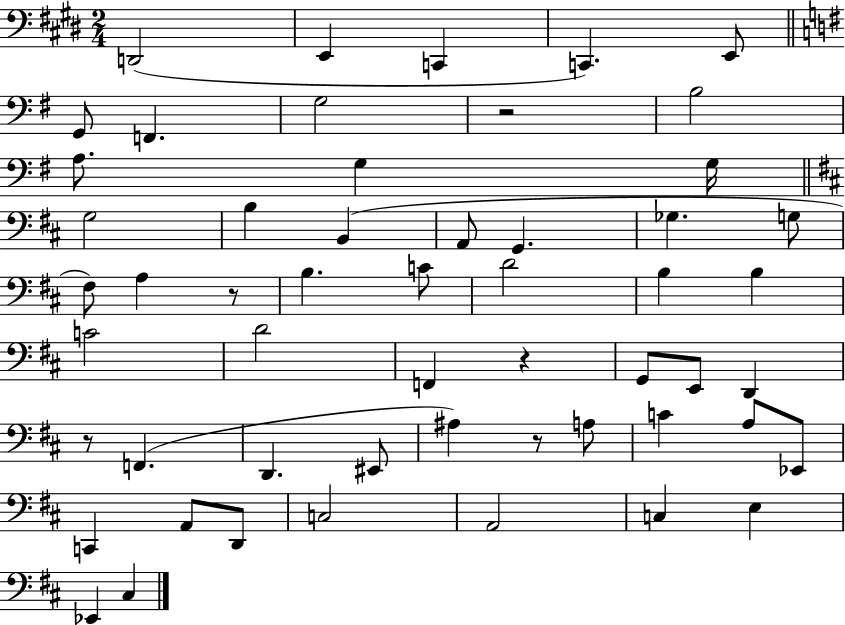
X:1
T:
M:2/4
L:1/8
K:E clef=bass
(=D,,4 | E,,2 =C,,2 | =C,,3) E,, ||
K:G clef=bass
G,, =F,,3 | G,4 | z4 | B,4 |
A,3/2 G,2 G,/2 ||
K:D clef=bass
G,4 | B,2 (B,,2 | A,, G,,3 | _G,3 =G, |
F,) A,2 z | B,3 =C | D4 | B,2 B,2 |
=C4 | D4 | =F,,2 z2 | G,, E,, D,,2 |
z (=F,,3 | D,,3 ^E,, | ^A,2) z =A, | =C2 A, _E,, |
=C,,2 A,, D,, | =C,4 | A,,4 | =C,2 E,2 |
_E,,2 C,2 |]